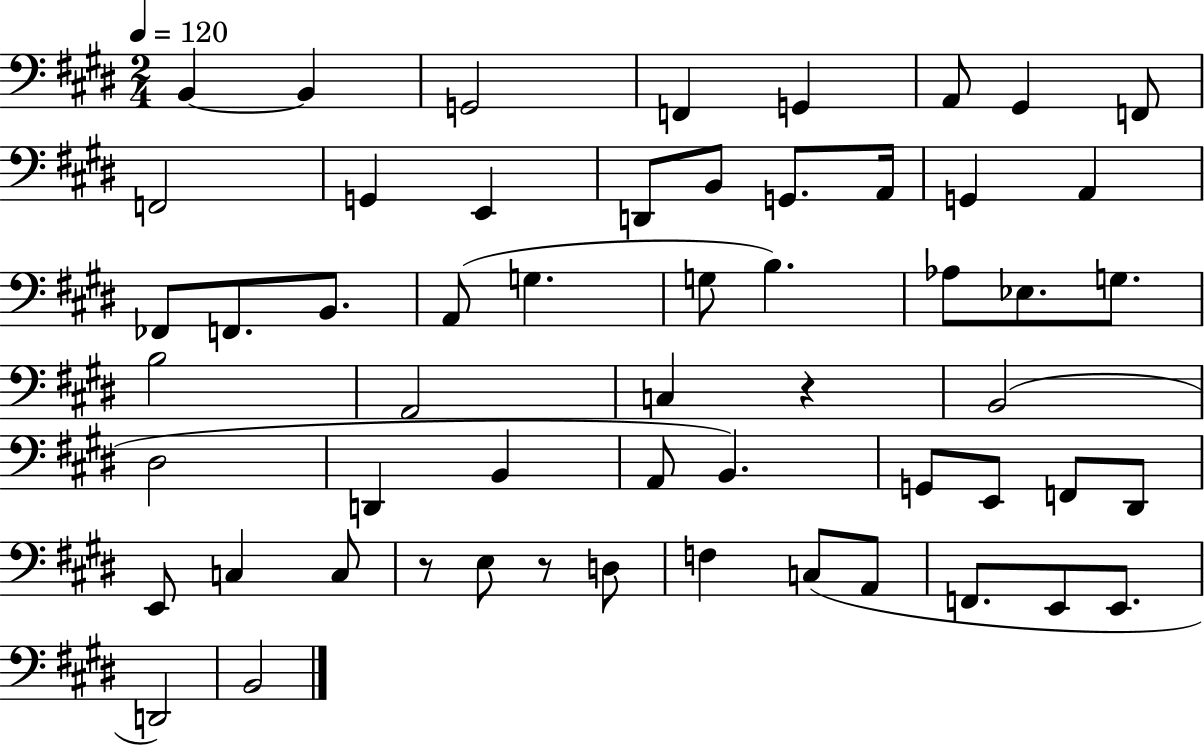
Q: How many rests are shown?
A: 3